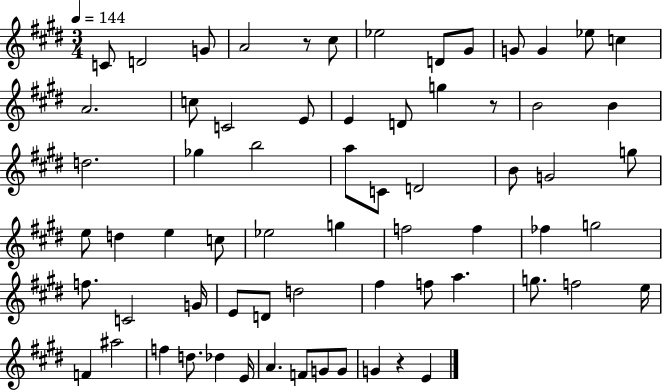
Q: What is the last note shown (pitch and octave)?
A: E4